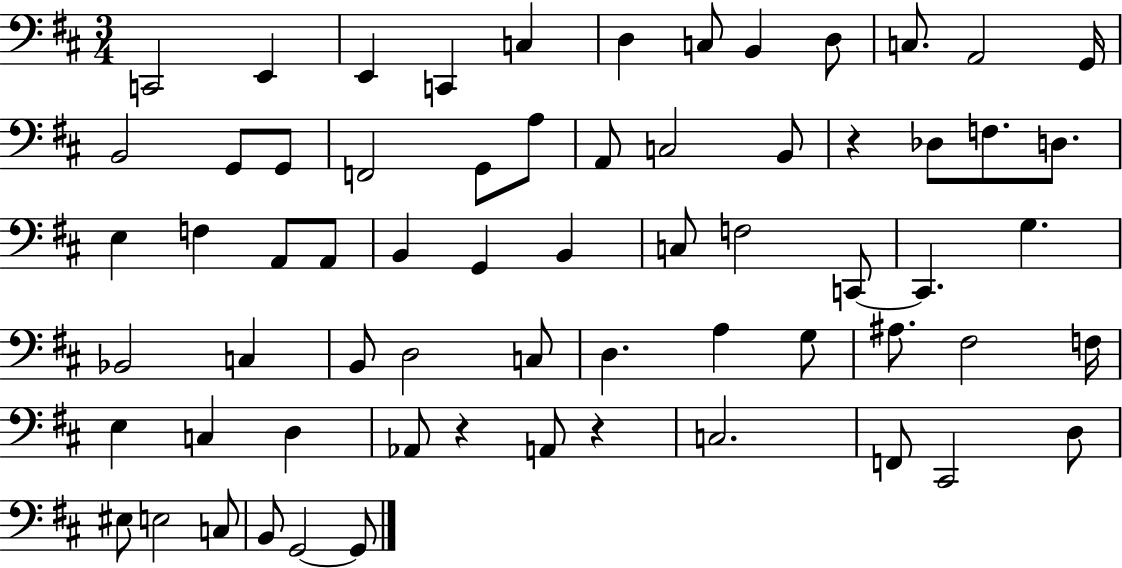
{
  \clef bass
  \numericTimeSignature
  \time 3/4
  \key d \major
  c,2 e,4 | e,4 c,4 c4 | d4 c8 b,4 d8 | c8. a,2 g,16 | \break b,2 g,8 g,8 | f,2 g,8 a8 | a,8 c2 b,8 | r4 des8 f8. d8. | \break e4 f4 a,8 a,8 | b,4 g,4 b,4 | c8 f2 c,8~ | c,4. g4. | \break bes,2 c4 | b,8 d2 c8 | d4. a4 g8 | ais8. fis2 f16 | \break e4 c4 d4 | aes,8 r4 a,8 r4 | c2. | f,8 cis,2 d8 | \break eis8 e2 c8 | b,8 g,2~ g,8 | \bar "|."
}